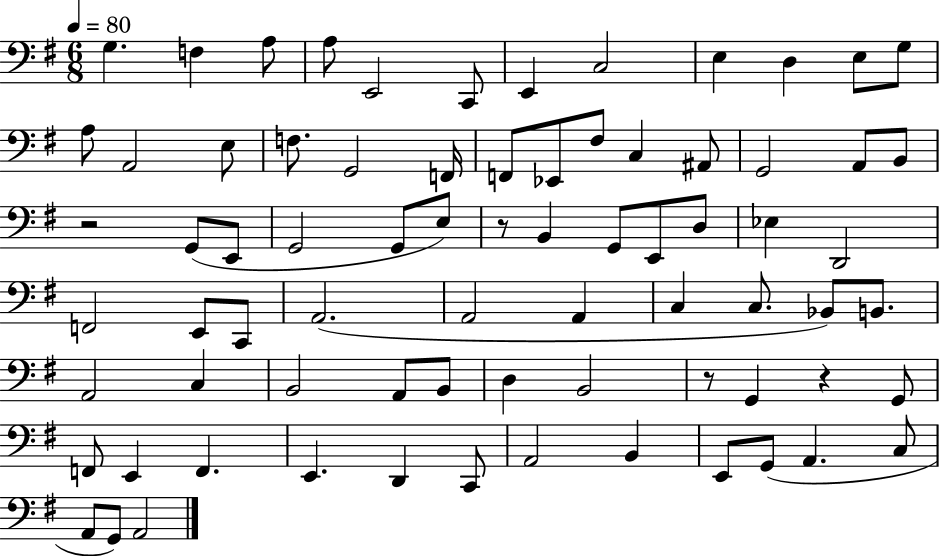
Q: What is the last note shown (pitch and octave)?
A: A2